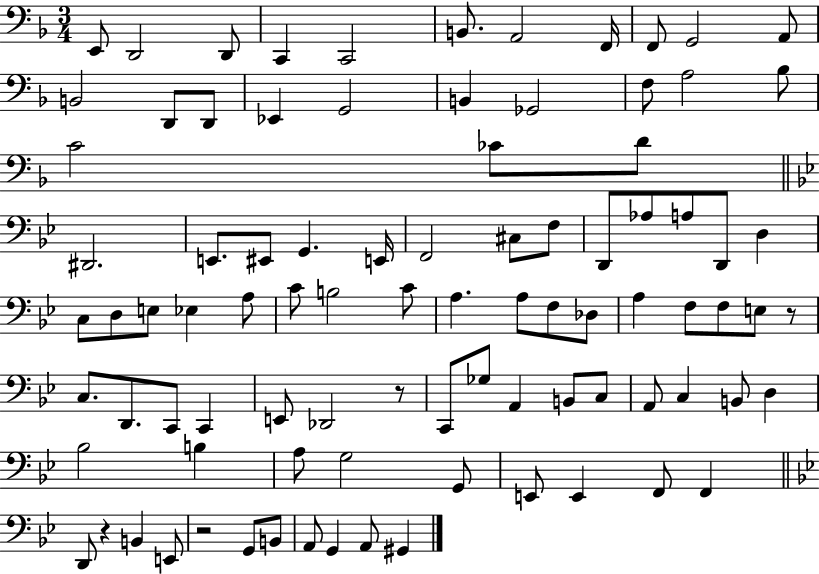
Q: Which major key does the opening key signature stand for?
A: F major